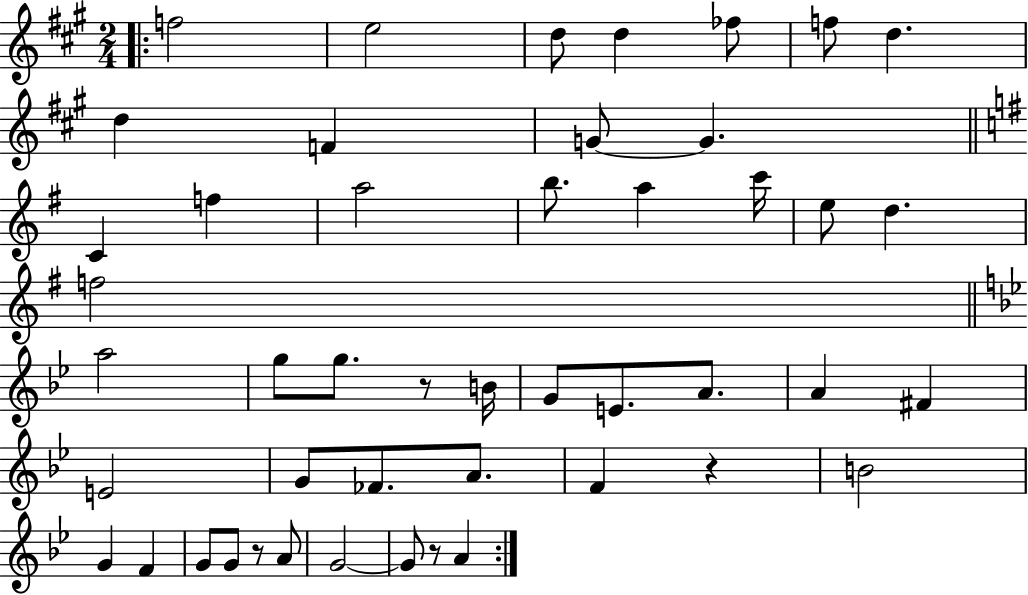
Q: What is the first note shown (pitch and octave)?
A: F5